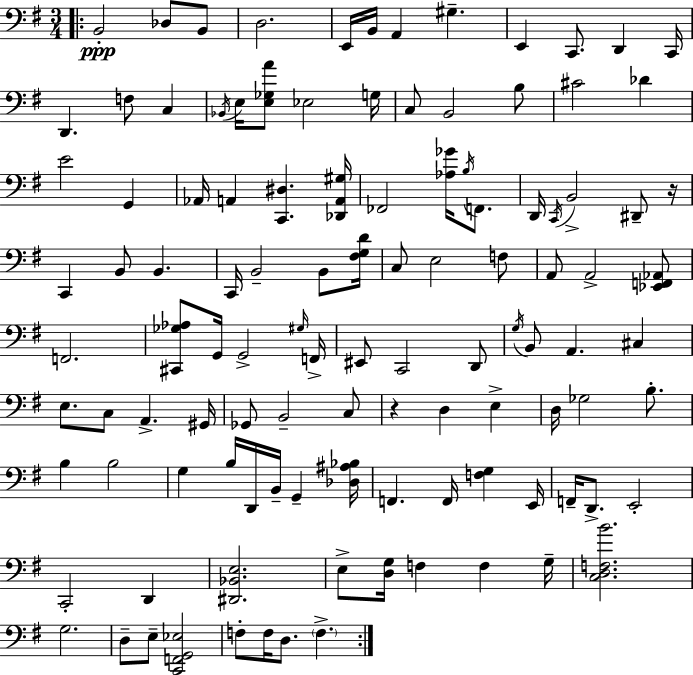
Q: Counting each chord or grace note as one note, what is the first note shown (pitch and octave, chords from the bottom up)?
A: B2